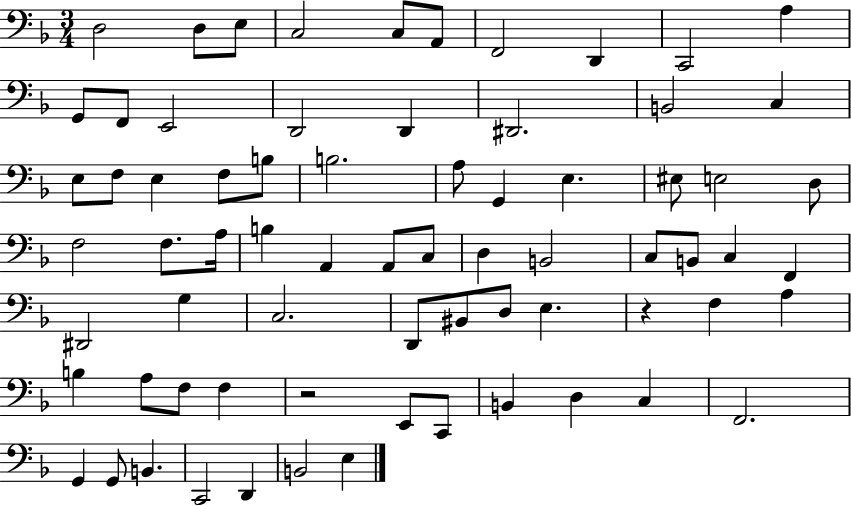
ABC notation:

X:1
T:
M:3/4
L:1/8
K:F clef=bass
D,4 D, E, | C,4 C, A,, | F,,4 D,,2 | C,,4 A,2 |
G,, F,, E,,4 | D,,4 D,,2 | ^D,,6 | =B,,4 C,2 |
E, F, E,2 F, =B, | =B,6 | A, G,,2 E,3 | ^E, =E,4 D, |
F,4 F,3/2 A,/2 | =B,2 A,,2 A,, C, | D,2 =B,,4 | C, =B,, C,2 F,,2 |
^D,,4 G,2 | C,6 | D,, ^B,, D, E,3 | z2 F,2 A,2 |
=B,2 A, F, F,2 | z4 E,, C,, | =B,,2 D,2 C,2 | F,,6 |
G,,2 G,, =B,,3 | C,,4 D,,2 | =B,,4 E,2 |]